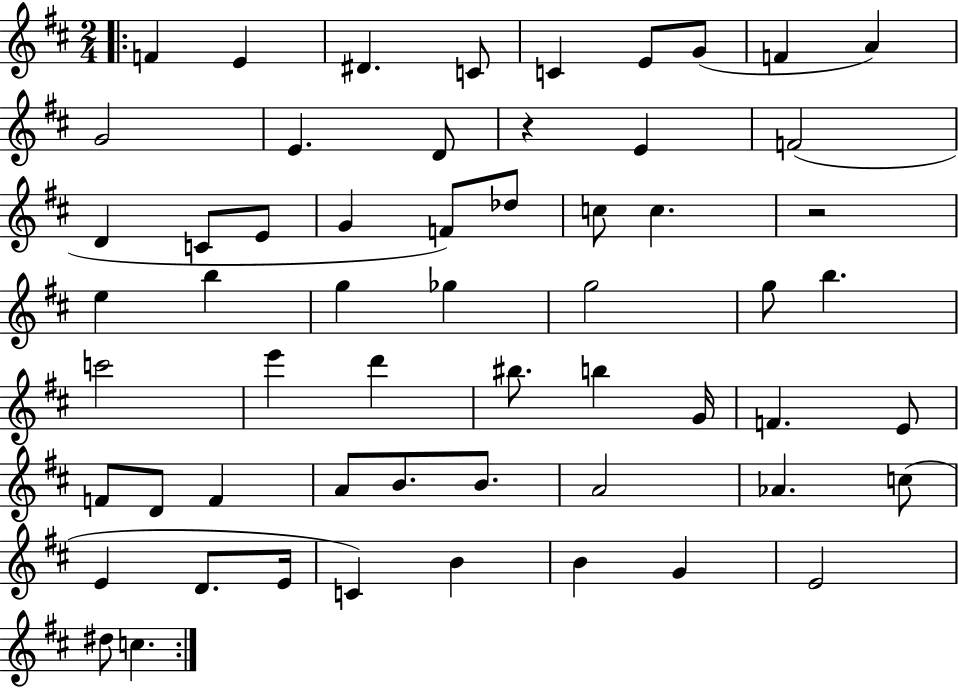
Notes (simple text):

F4/q E4/q D#4/q. C4/e C4/q E4/e G4/e F4/q A4/q G4/h E4/q. D4/e R/q E4/q F4/h D4/q C4/e E4/e G4/q F4/e Db5/e C5/e C5/q. R/h E5/q B5/q G5/q Gb5/q G5/h G5/e B5/q. C6/h E6/q D6/q B#5/e. B5/q G4/s F4/q. E4/e F4/e D4/e F4/q A4/e B4/e. B4/e. A4/h Ab4/q. C5/e E4/q D4/e. E4/s C4/q B4/q B4/q G4/q E4/h D#5/e C5/q.